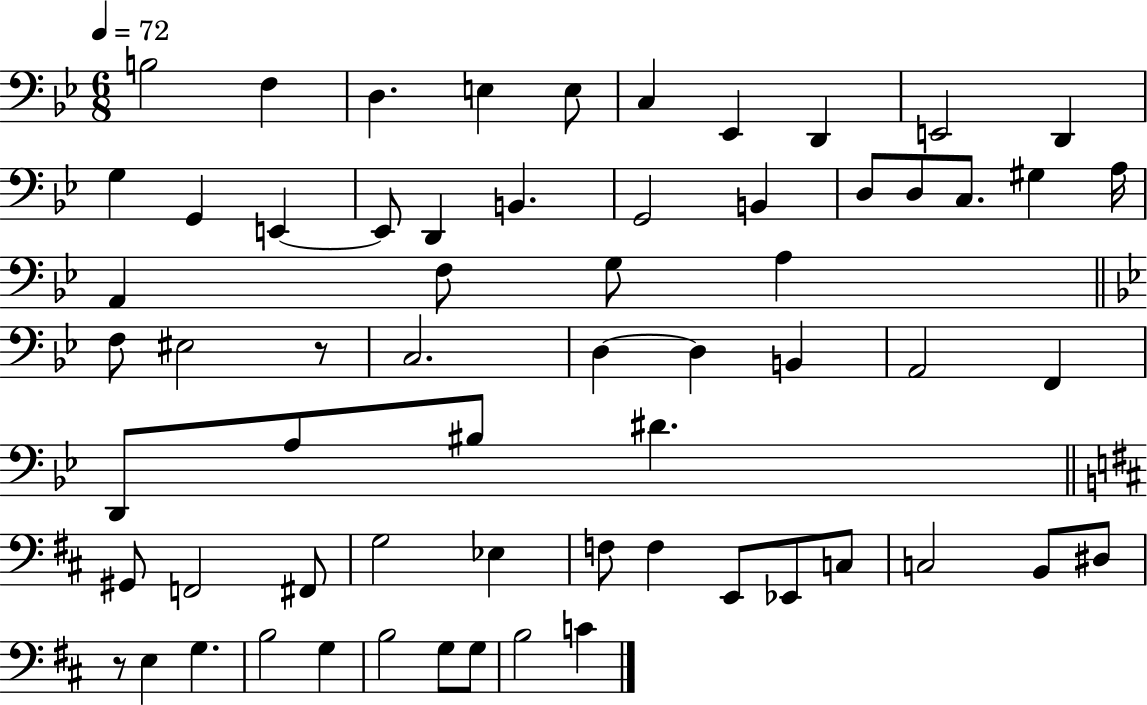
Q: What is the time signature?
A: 6/8